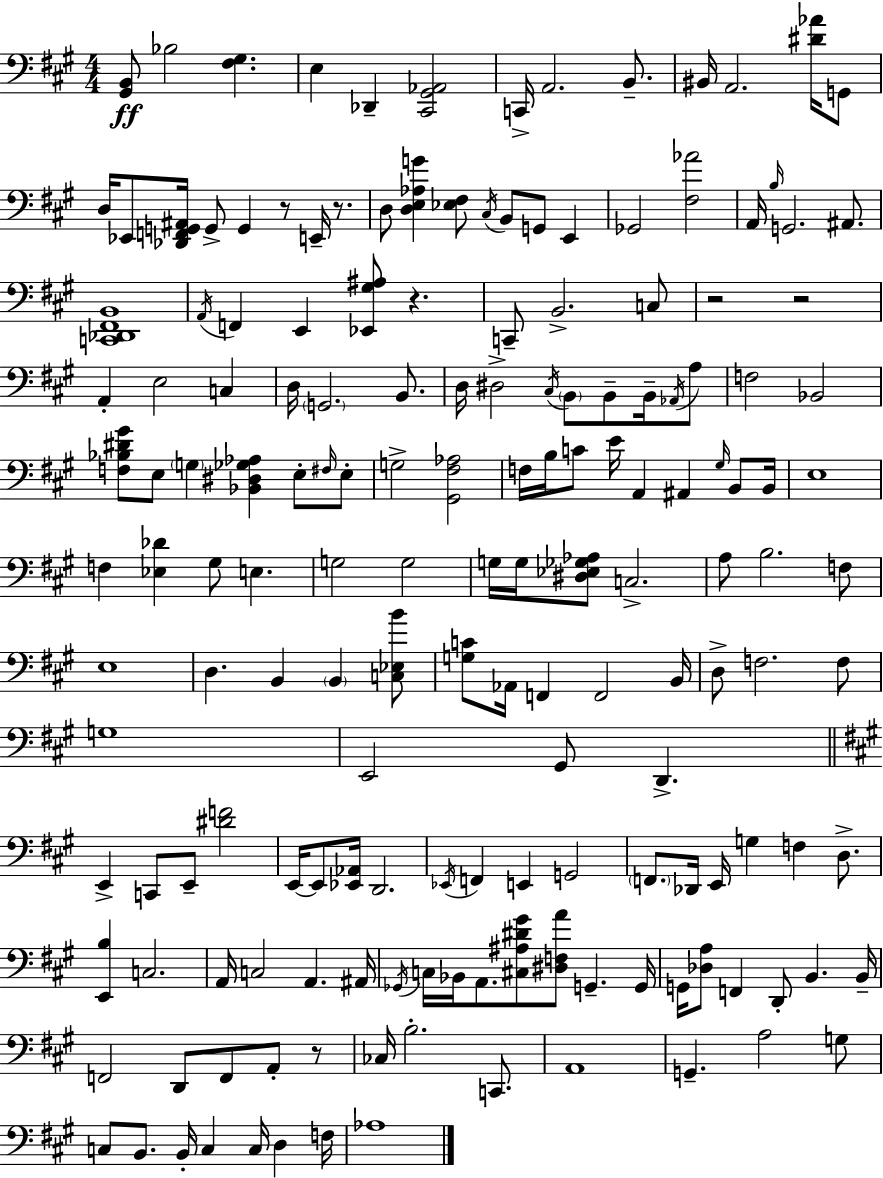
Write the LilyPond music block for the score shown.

{
  \clef bass
  \numericTimeSignature
  \time 4/4
  \key a \major
  <gis, b,>8\ff bes2 <fis gis>4. | e4 des,4-- <cis, gis, aes,>2 | c,16-> a,2. b,8.-- | bis,16 a,2. <dis' aes'>16 g,8 | \break d16 ees,8 <des, f, g, ais,>16 g,8-> g,4 r8 e,16-- r8. | d8 <d e aes g'>4 <ees fis>8 \acciaccatura { cis16 } b,8 g,8 e,4 | ges,2 <fis aes'>2 | a,16 \grace { b16 } g,2. ais,8. | \break <c, des, fis, b,>1 | \acciaccatura { a,16 } f,4 e,4 <ees, gis ais>8 r4. | c,8-- b,2.-> c8 | r2 r2 | \break a,4-. e2 c4 | d16 \parenthesize g,2. b,8. | d16 dis2-> \acciaccatura { cis16 } \parenthesize b,8 b,8-- b,16-- \acciaccatura { aes,16 } a8 | f2 bes,2 | \break <f bes dis' gis'>8 e8 \parenthesize g4 <bes, dis ges aes>4 e8-. \grace { fis16 } e8-. | g2-> <gis, fis aes>2 | f16 b16 c'8 e'16 a,4 ais,4 \grace { gis16 } b,8 b,16 | e1 | \break f4 <ees des'>4 gis8 e4. | g2 g2 | g16 g16 <dis ees ges aes>8 c2.-> | a8 b2. f8 | \break e1 | d4. b,4 \parenthesize b,4 <c ees b'>8 | <g c'>8 aes,16 f,4 f,2 b,16 | d8-> f2. f8 | \break g1 | e,2 gis,8 d,4.-> | \bar "||" \break \key a \major e,4-> c,8 e,8-- <dis' f'>2 | e,16~ e,8 <ees, aes,>16 d,2. | \acciaccatura { ees,16 } f,4 e,4 g,2 | \parenthesize f,8. des,16 e,16 g4 f4 d8.-> | \break <e, b>4 c2. | a,16 c2 a,4. ais,16 | \acciaccatura { ges,16 } c16 bes,16 a,8. <cis ais dis' gis'>8 <dis f a'>8 g,4.-- g,16 | g,16 <des a>8 f,4 d,8-. b,4. b,16-- | \break f,2 d,8 f,8 a,8-. r8 | ces16 b2.-. c,8. | a,1 | g,4.-- a2 g8 | \break c8 b,8. b,16-. c4 c16 d4 f16 | aes1 | \bar "|."
}